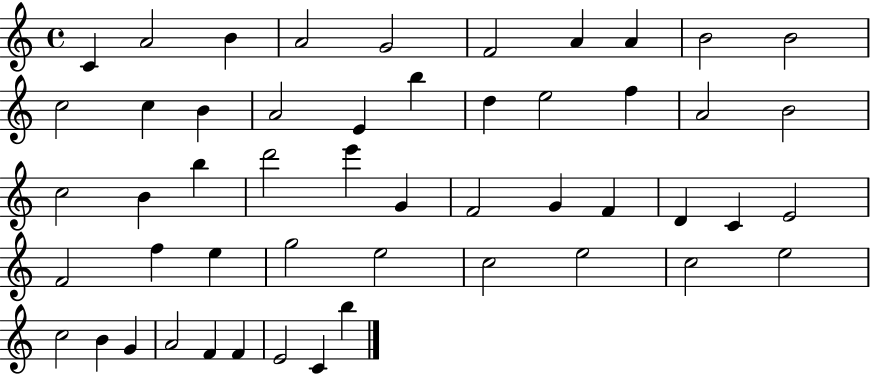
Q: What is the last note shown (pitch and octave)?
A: B5